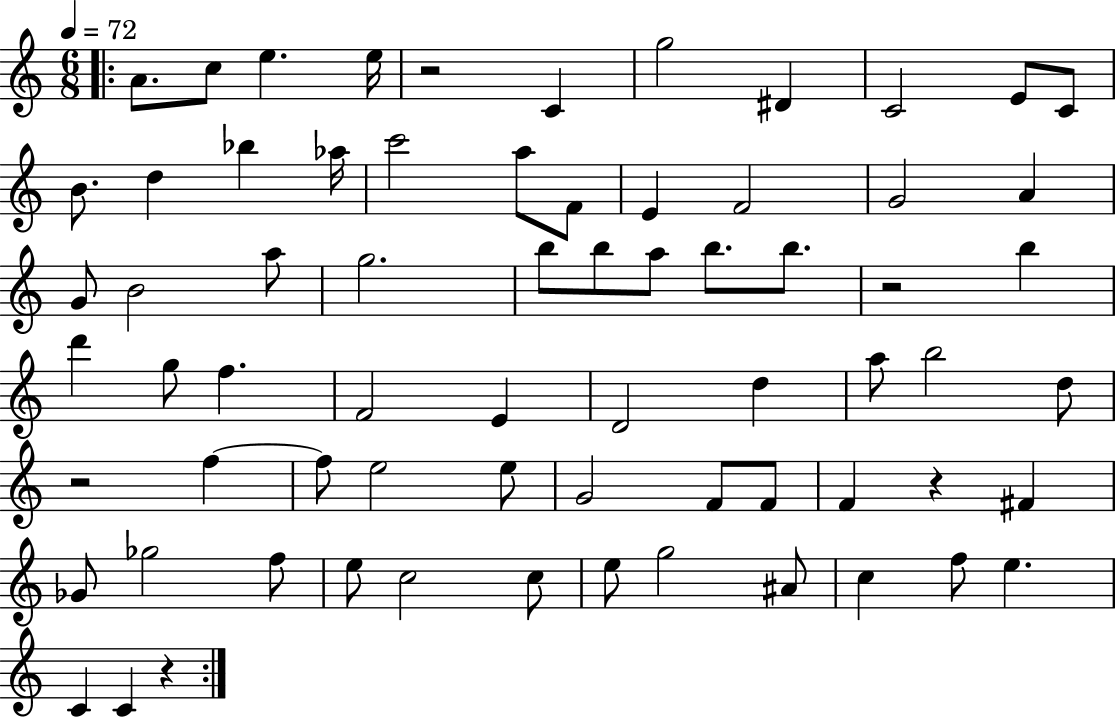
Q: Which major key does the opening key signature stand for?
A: C major